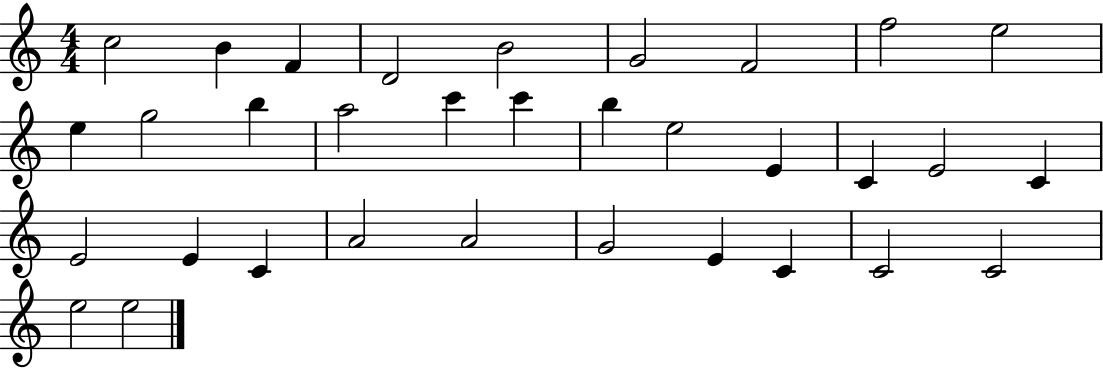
X:1
T:
M:4/4
L:1/8
K:C
c4 B2 F2 | D4 B4 | G4 F4 | f4 e4 |
e2 g4 b2 | a4 c'2 c'2 | b2 e4 E2 | C2 E4 C2 |
E4 E2 C2 | A4 A4 | G4 E2 C2 | C4 C4 |
e4 e4 |]